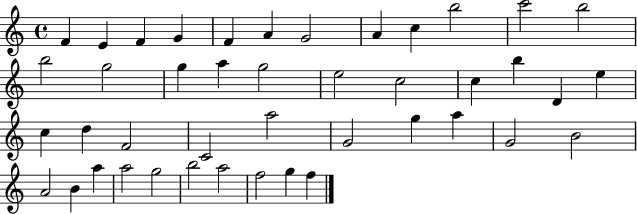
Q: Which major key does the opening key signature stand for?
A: C major